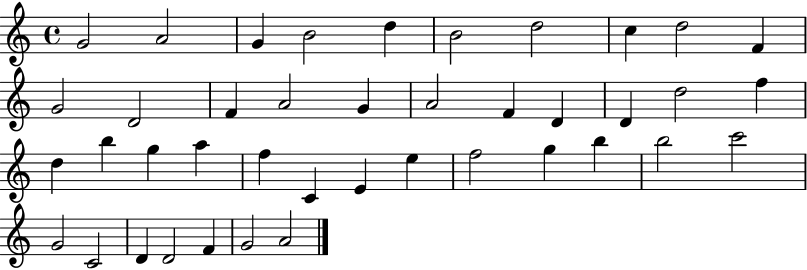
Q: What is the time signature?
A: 4/4